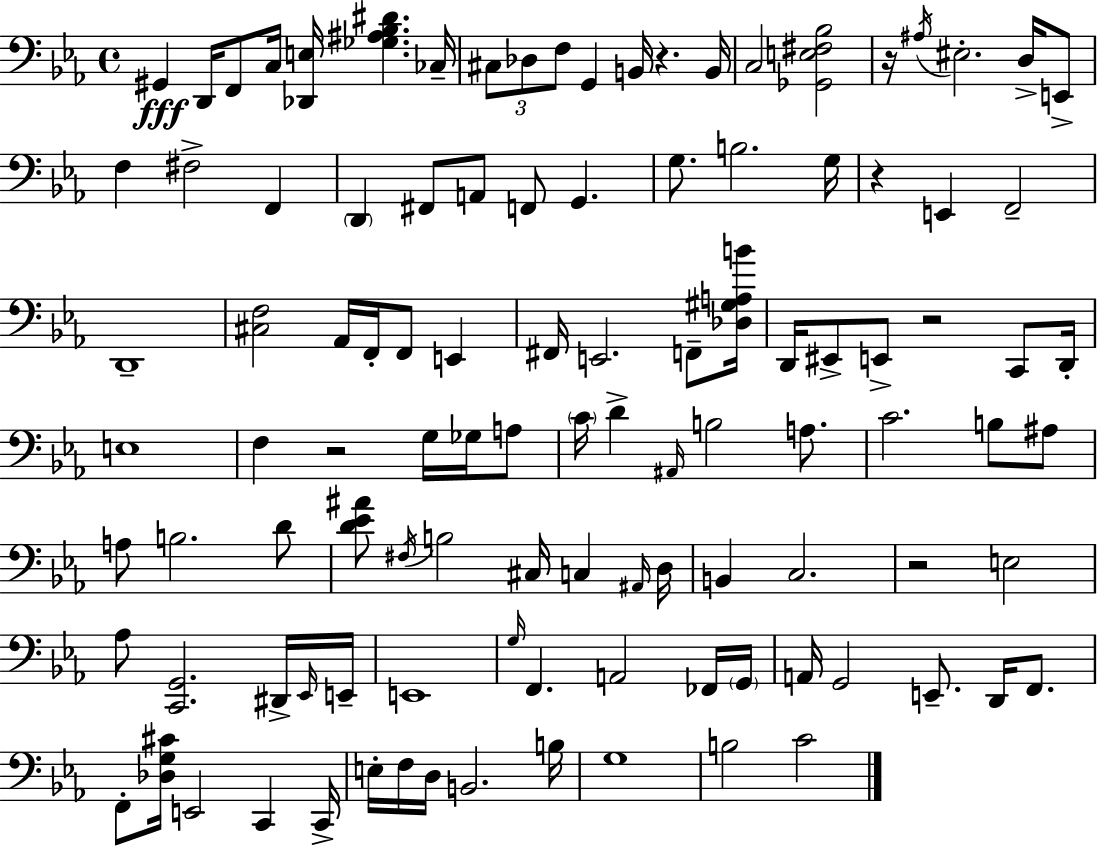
X:1
T:
M:C
L:1/8
K:Cm clef=bass
!fff!^G,,2 D,,/2 F,, C,/2 [_D,,=E,]/2 [_G,^A,B,^D]3 !tenuto!_C,/2 | (3^C, _D, F, G,,2 =B,,/2 z3 =B,,/2 | C,4 [_G,,=E,^F,B,]4 | z/2 {/^A,/2} .^E,6 !accent!D,/2 !accent!=E,, |
F,2 !accent!^F,4 =F,,2 | D,,2 ^F,, =A,, =F,, G,,3 | G,3/2 =B,6 G,/2 | z2 =E,,2 !tenuto!F,,4 |
!tenuto!D,,8 | [^C,F,]4 A,,/2 .F,,/2 F,, =E,,2 | ^F,,/2 =E,,6 !tenuto!=F,, [_D,^G,=A,=B]/2 | D,,/2 !accent!^E,, !accent!=E,, z4 C,, .D,,/2 |
=E,8 | F,2 z4 G,/2 _G,/2 =A, | C/2 !accent!D2 {^A,,/2} =B,4 =A,3/2 | C6 =B, ^A, |
=A, =B,6 D | [DE^A] {/^F,/2} =B,4 ^C,/2 =C,2 {^A,,/2} D,/2 | =B,,2 C,6 | z4 =E,4 |
A, [C,,G,,]6 !accent!^D,,/2 {E,,/2} !tenuto!=E,,/2 | =E,,8 | {G,/2} F,,3 =A,,4 _F,,/2 G,,/2 | =A,,/2 G,,4 !tenuto!=E,,3/2 D,,/2 F,,3/2 |
.F,, [_D,G,^C]/2 =E,,4 =C,,2 !accent!=C,,/2 | .=E,/2 F,/2 D,/2 =B,,6 =B,/2 | G,8 | =B,4 C4 |]